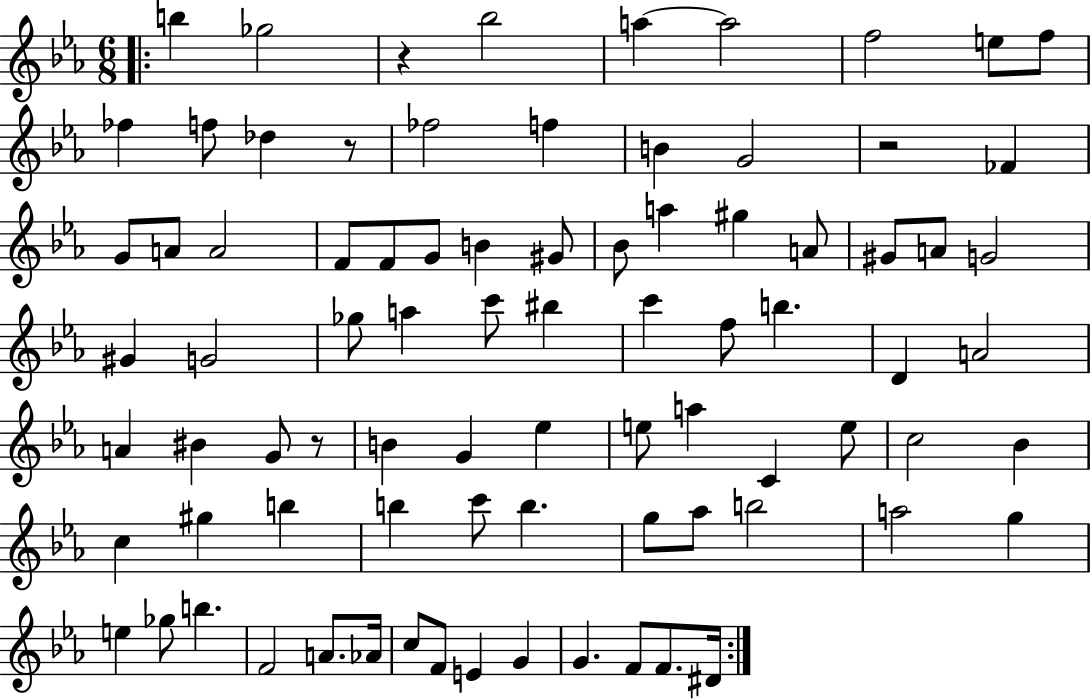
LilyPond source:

{
  \clef treble
  \numericTimeSignature
  \time 6/8
  \key ees \major
  \repeat volta 2 { \bar ".|:" b''4 ges''2 | r4 bes''2 | a''4~ a''2 | f''2 e''8 f''8 | \break fes''4 f''8 des''4 r8 | fes''2 f''4 | b'4 g'2 | r2 fes'4 | \break g'8 a'8 a'2 | f'8 f'8 g'8 b'4 gis'8 | bes'8 a''4 gis''4 a'8 | gis'8 a'8 g'2 | \break gis'4 g'2 | ges''8 a''4 c'''8 bis''4 | c'''4 f''8 b''4. | d'4 a'2 | \break a'4 bis'4 g'8 r8 | b'4 g'4 ees''4 | e''8 a''4 c'4 e''8 | c''2 bes'4 | \break c''4 gis''4 b''4 | b''4 c'''8 b''4. | g''8 aes''8 b''2 | a''2 g''4 | \break e''4 ges''8 b''4. | f'2 a'8. aes'16 | c''8 f'8 e'4 g'4 | g'4. f'8 f'8. dis'16 | \break }
}